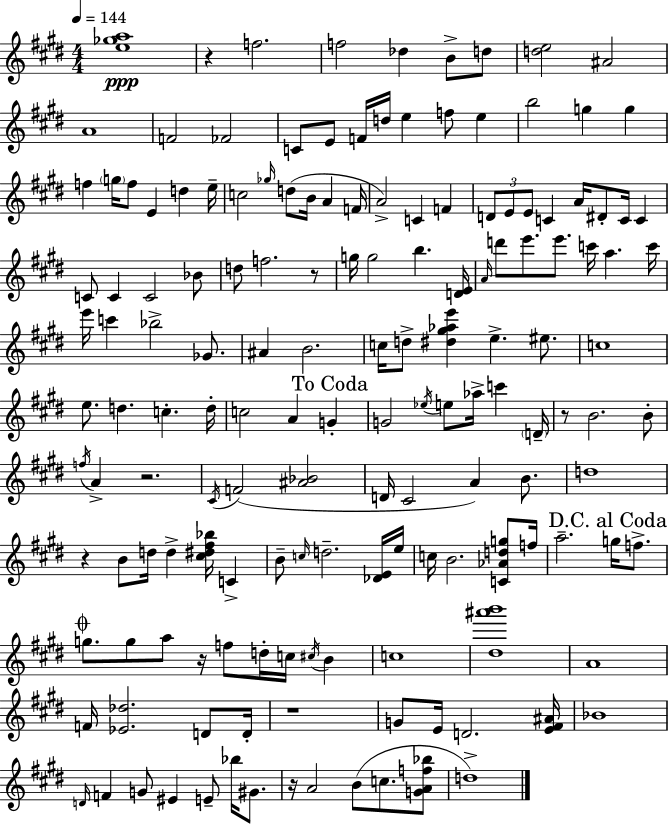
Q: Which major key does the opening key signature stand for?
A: E major